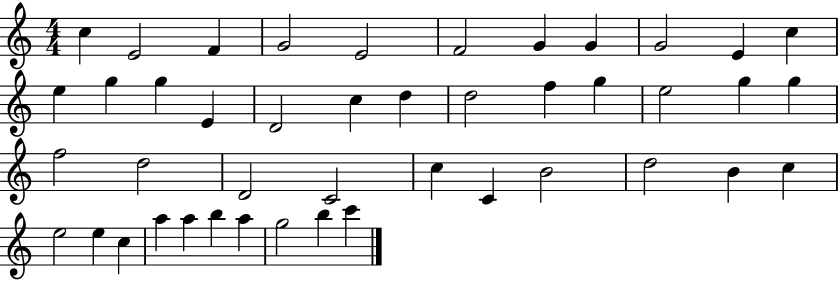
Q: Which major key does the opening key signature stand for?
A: C major